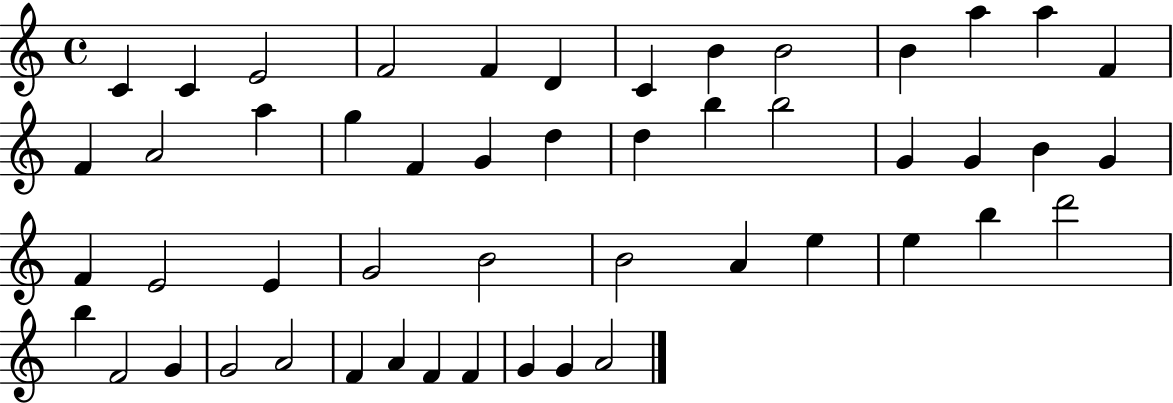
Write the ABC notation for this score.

X:1
T:
M:C
L:1/8
K:C
C2 C2 E4 | F4 F2 D2 | C2 B2 B4 | B2 a2 a2 F2 |
F2 A4 a2 | g2 F2 G2 d2 | d2 b2 b4 | G2 G2 B2 G2 |
F2 E4 E2 | G4 B4 | B4 A2 e2 | e2 b2 d'4 |
b2 F4 G2 | G4 A4 | F2 A2 F2 F2 | G2 G2 A4 |]